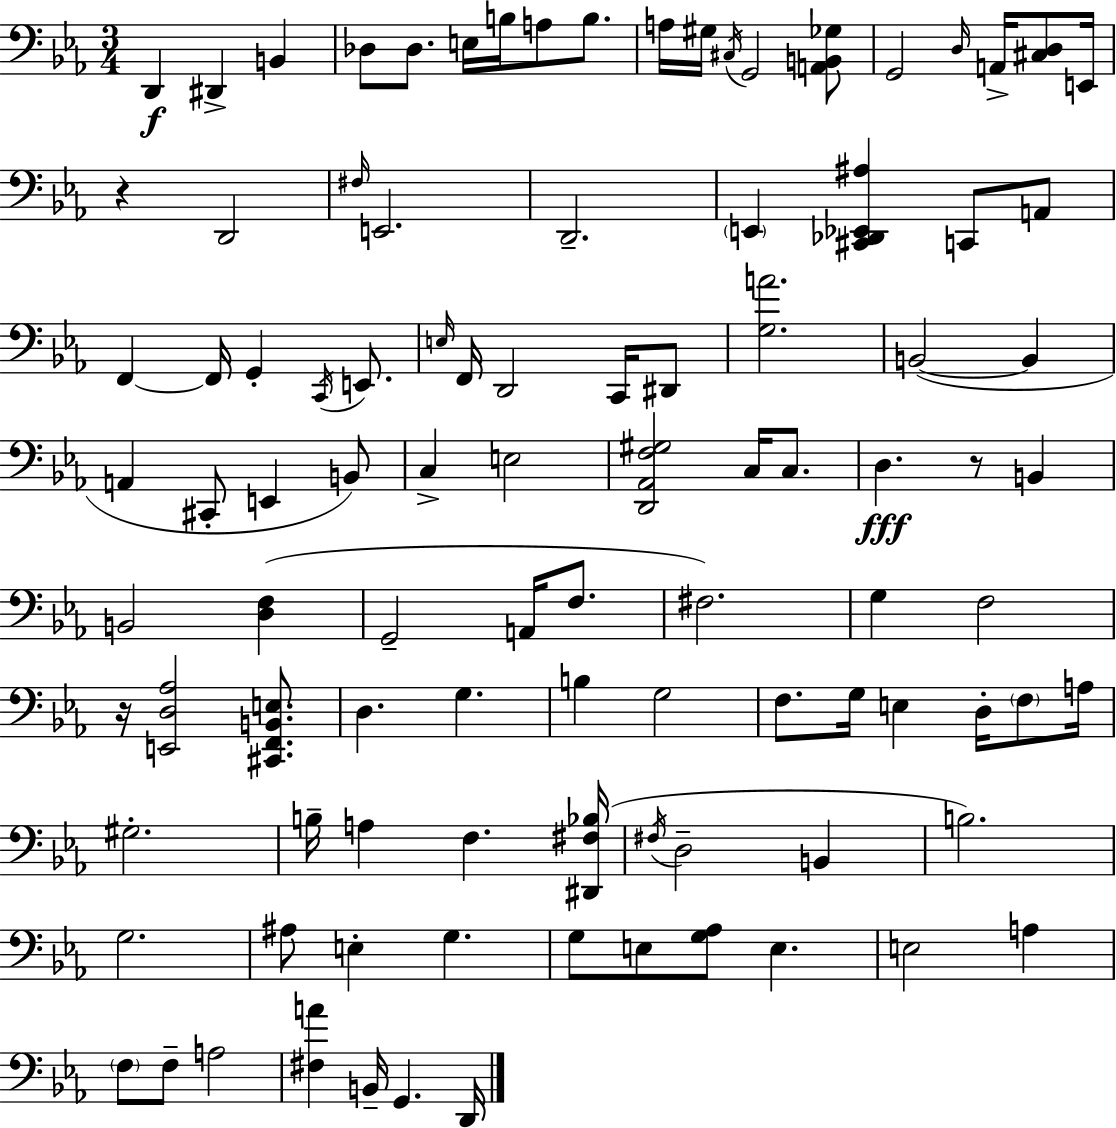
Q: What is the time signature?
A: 3/4